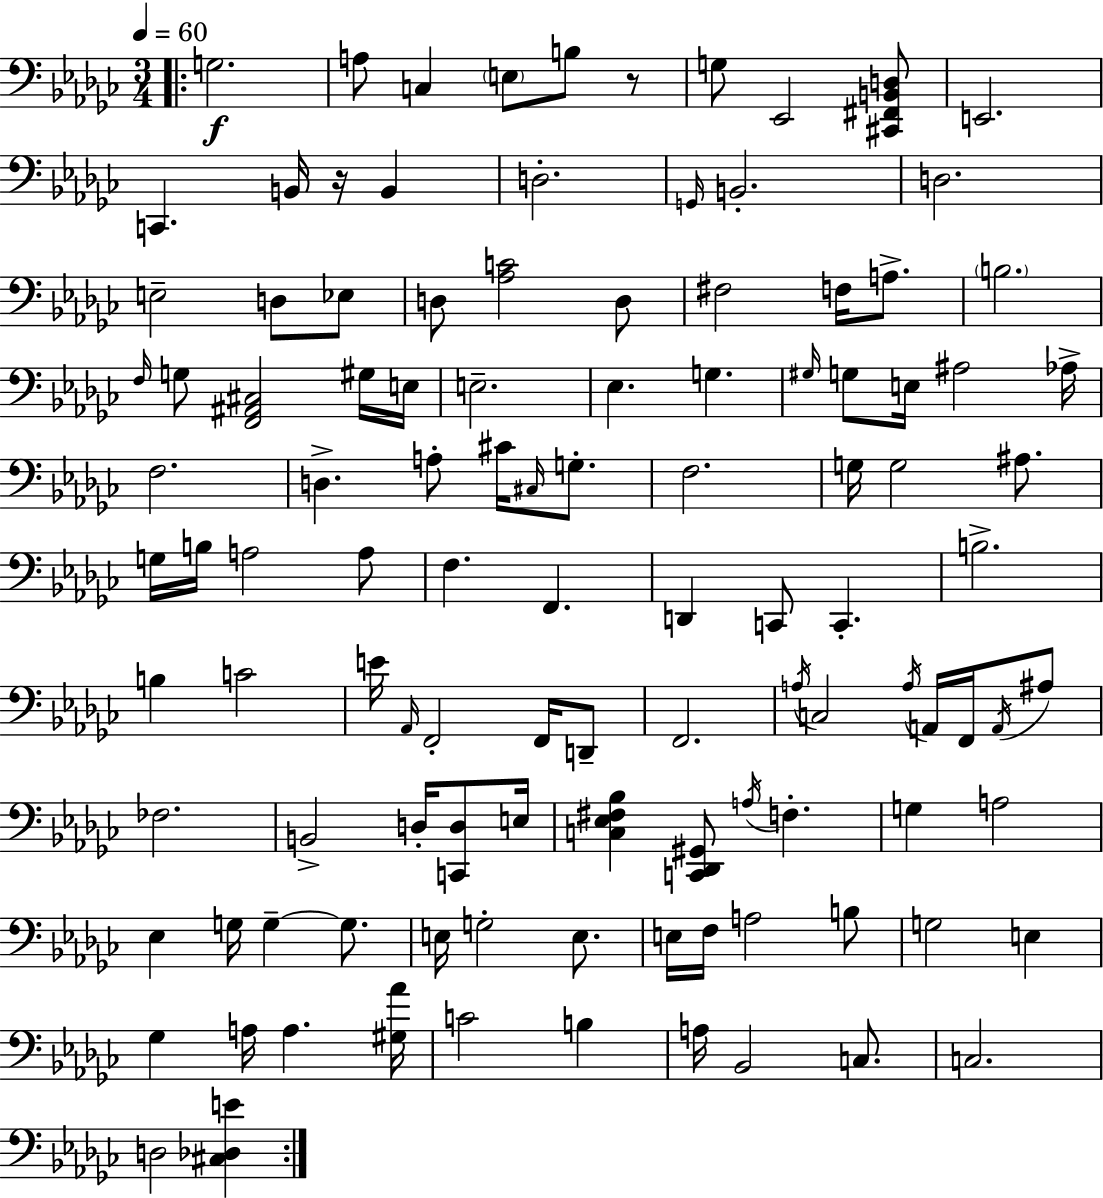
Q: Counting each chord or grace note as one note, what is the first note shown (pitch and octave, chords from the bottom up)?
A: G3